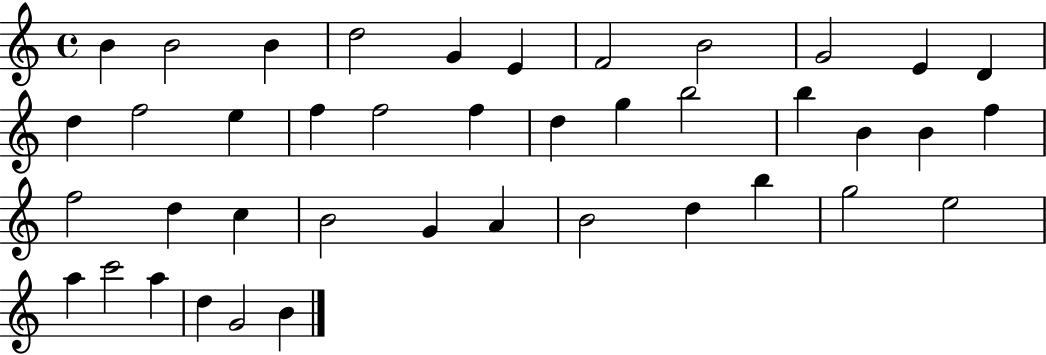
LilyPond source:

{
  \clef treble
  \time 4/4
  \defaultTimeSignature
  \key c \major
  b'4 b'2 b'4 | d''2 g'4 e'4 | f'2 b'2 | g'2 e'4 d'4 | \break d''4 f''2 e''4 | f''4 f''2 f''4 | d''4 g''4 b''2 | b''4 b'4 b'4 f''4 | \break f''2 d''4 c''4 | b'2 g'4 a'4 | b'2 d''4 b''4 | g''2 e''2 | \break a''4 c'''2 a''4 | d''4 g'2 b'4 | \bar "|."
}